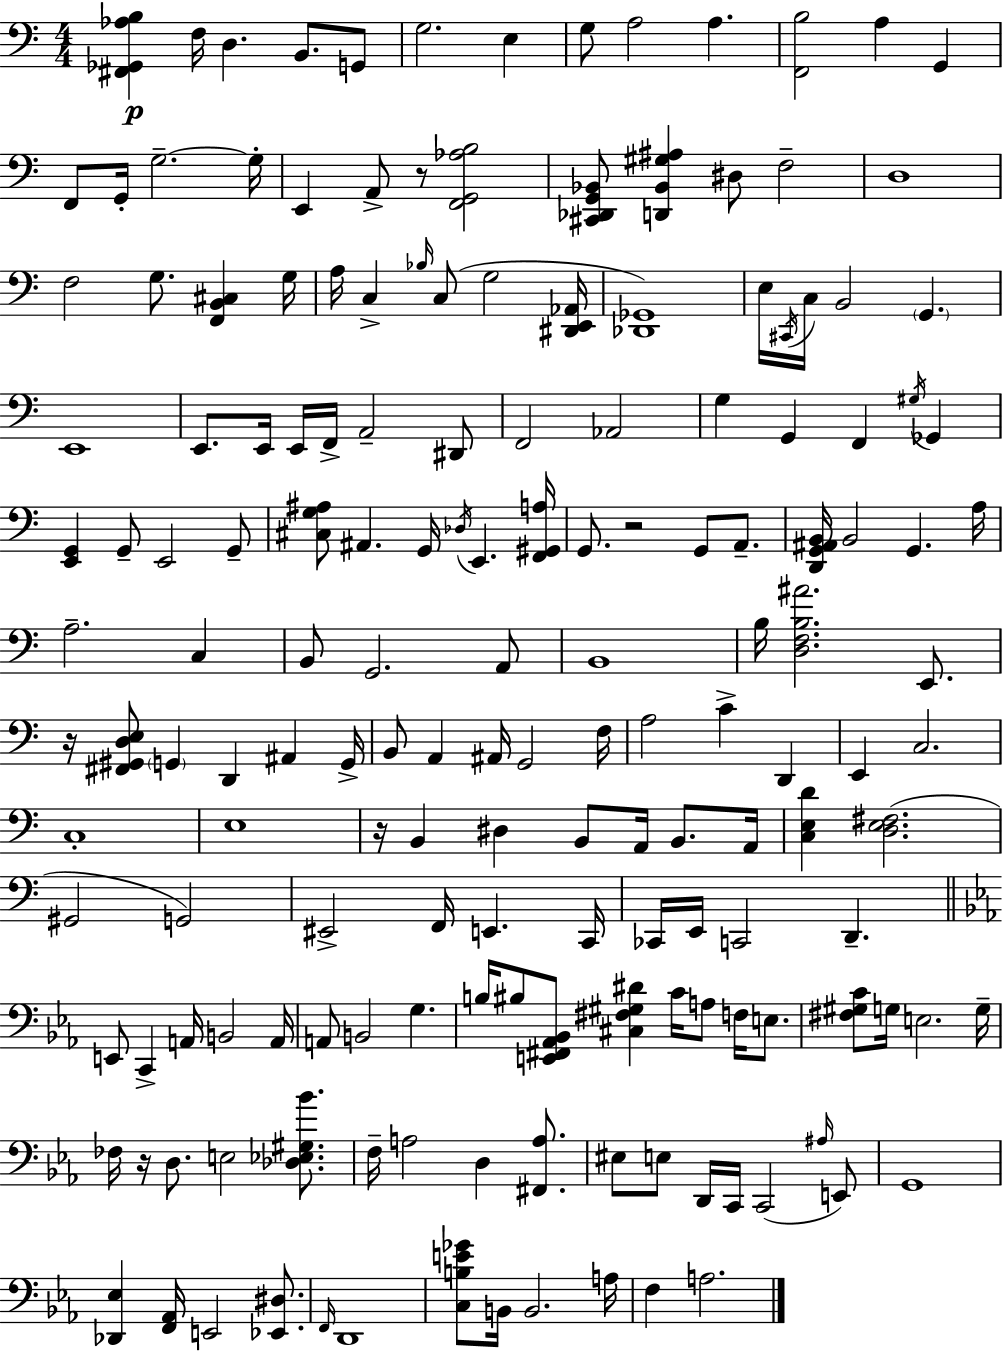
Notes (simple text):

[F#2,Gb2,Ab3,B3]/q F3/s D3/q. B2/e. G2/e G3/h. E3/q G3/e A3/h A3/q. [F2,B3]/h A3/q G2/q F2/e G2/s G3/h. G3/s E2/q A2/e R/e [F2,G2,Ab3,B3]/h [C#2,Db2,G2,Bb2]/e [D2,Bb2,G#3,A#3]/q D#3/e F3/h D3/w F3/h G3/e. [F2,B2,C#3]/q G3/s A3/s C3/q {Bb3/s} C3/e G3/h [D#2,E2,Ab2]/s [Db2,Gb2]/w E3/s {C#2/s} C3/s B2/h G2/q. E2/w E2/e. E2/s E2/s F2/s A2/h D#2/e F2/h Ab2/h G3/q G2/q F2/q {G#3/s} Gb2/q [E2,G2]/q G2/e E2/h G2/e [C#3,G3,A#3]/e A#2/q. G2/s {Db3/s} E2/q. [F2,G#2,A3]/s G2/e. R/h G2/e A2/e. [D2,G2,A#2,B2]/s B2/h G2/q. A3/s A3/h. C3/q B2/e G2/h. A2/e B2/w B3/s [D3,F3,B3,A#4]/h. E2/e. R/s [F#2,G#2,D3,E3]/e G2/q D2/q A#2/q G2/s B2/e A2/q A#2/s G2/h F3/s A3/h C4/q D2/q E2/q C3/h. C3/w E3/w R/s B2/q D#3/q B2/e A2/s B2/e. A2/s [C3,E3,D4]/q [D3,E3,F#3]/h. G#2/h G2/h E#2/h F2/s E2/q. C2/s Cb2/s E2/s C2/h D2/q. E2/e C2/q A2/s B2/h A2/s A2/e B2/h G3/q. B3/s B#3/e [E2,F#2,Ab2,Bb2]/e [C#3,F#3,G#3,D#4]/q C4/s A3/e F3/s E3/e. [F#3,G#3,C4]/e G3/s E3/h. G3/s Fb3/s R/s D3/e. E3/h [Db3,Eb3,G#3,Bb4]/e. F3/s A3/h D3/q [F#2,A3]/e. E#3/e E3/e D2/s C2/s C2/h {A#3/s} E2/e G2/w [Db2,Eb3]/q [F2,Ab2]/s E2/h [Eb2,D#3]/e. {F2/s} D2/w [C3,B3,E4,Gb4]/e B2/s B2/h. A3/s F3/q A3/h.